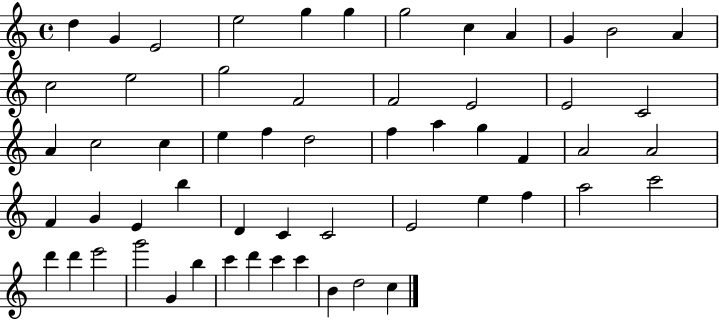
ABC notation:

X:1
T:
M:C
L:1/8
K:C
d2 G2 E4 | e4 g2 g2 | g4 c2 A2 | G2 B4 A2 |
c4 e4 | g4 F4 | F4 E4 | E4 C4 |
A2 c4 c2 | e2 f2 d4 | f2 a2 g2 F2 | A4 A4 |
F2 G2 E2 b2 | D2 C2 C4 | E4 e2 f2 | a4 c'4 |
d'2 d'2 e'4 | g'4 G2 b2 | c'2 d'2 c'2 c'2 | B2 d4 c2 |]